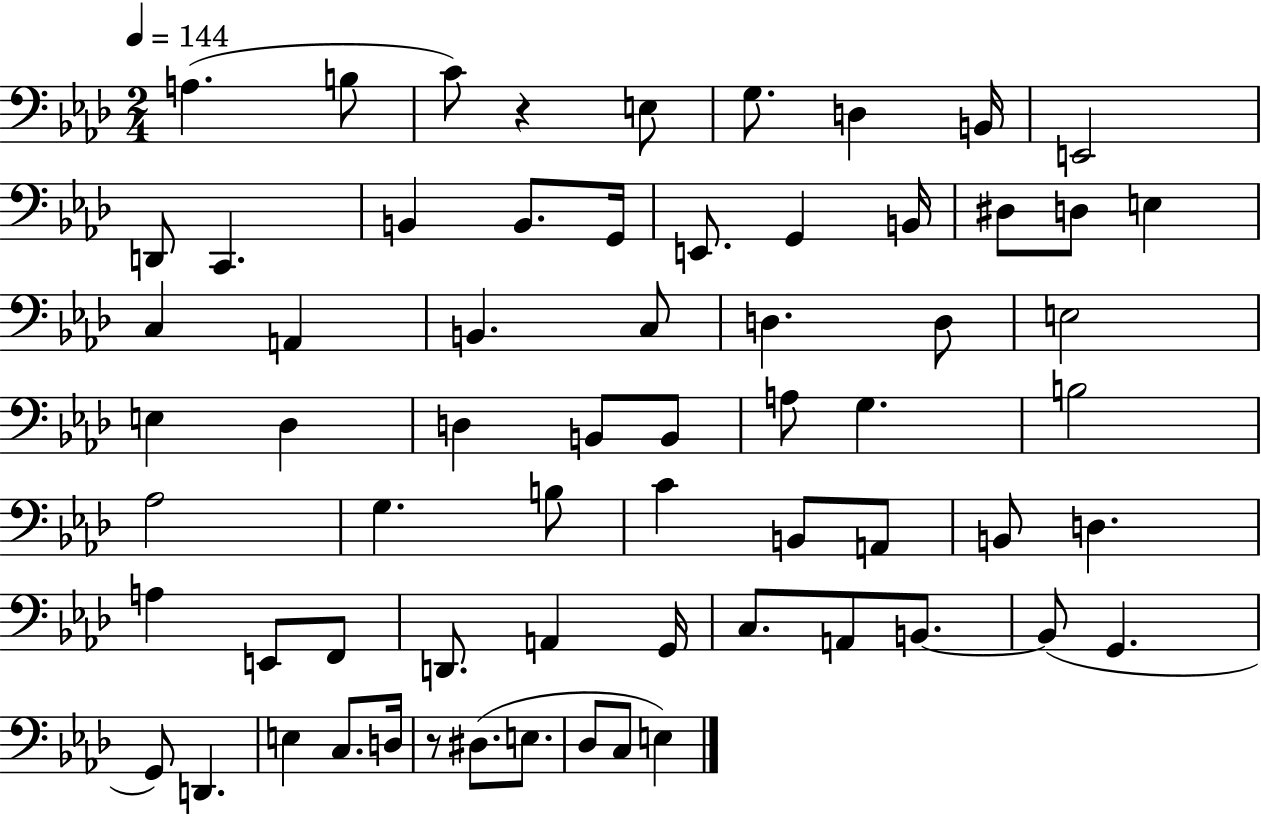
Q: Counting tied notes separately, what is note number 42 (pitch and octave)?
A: D3